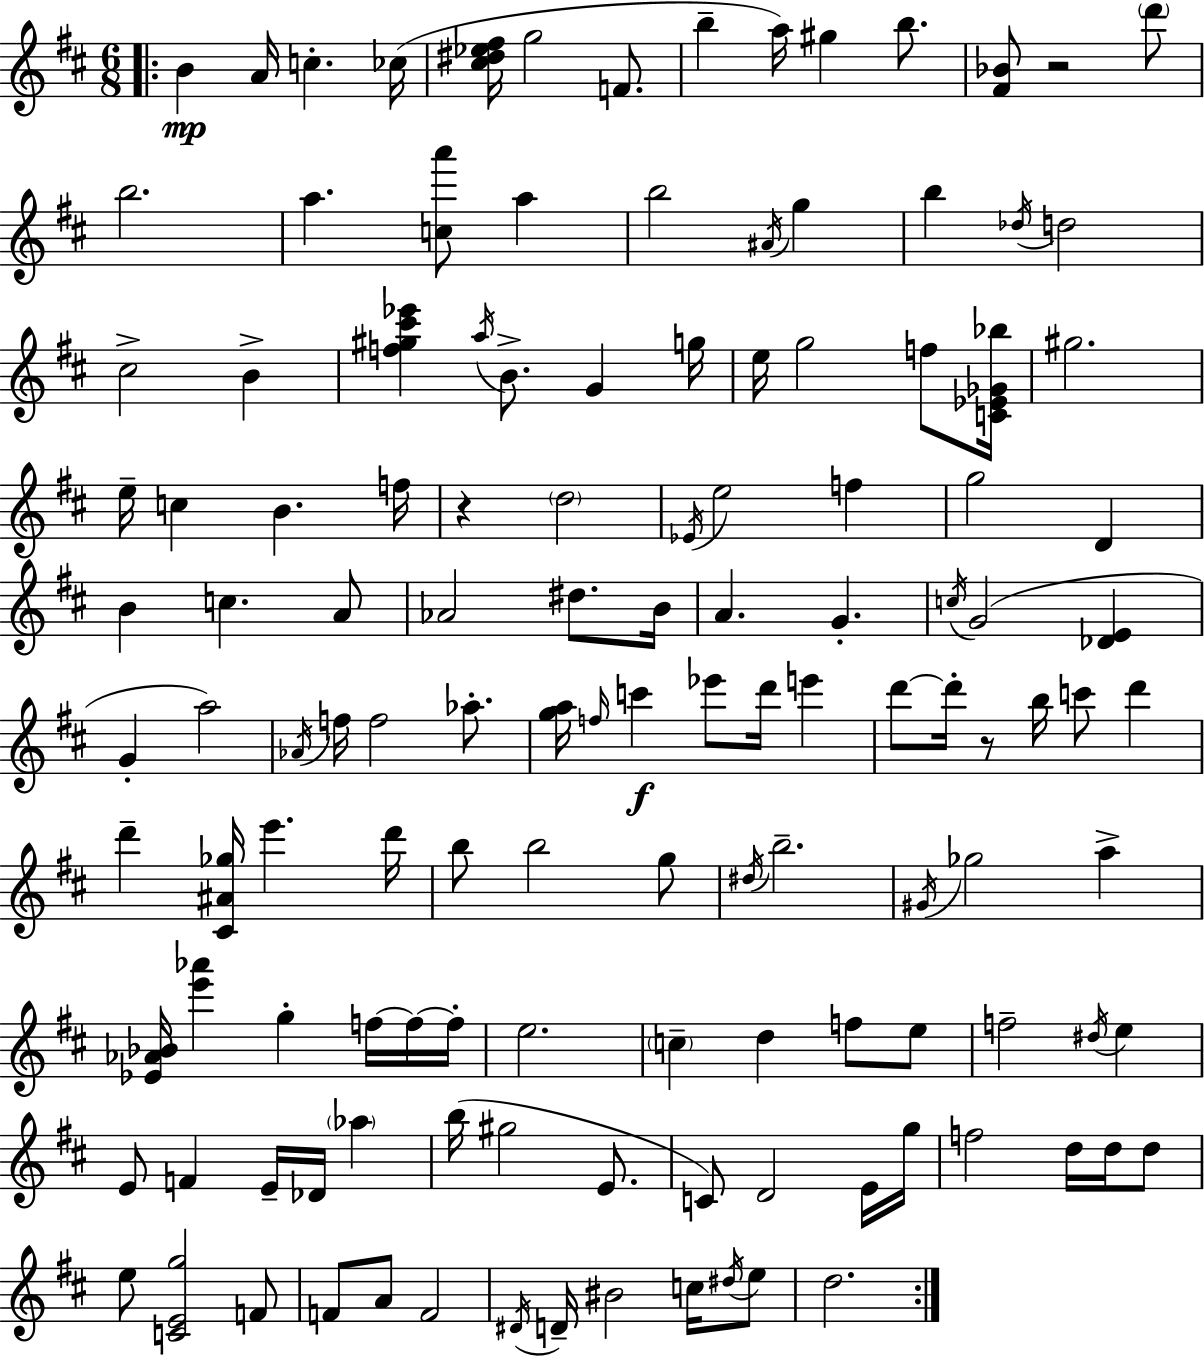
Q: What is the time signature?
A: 6/8